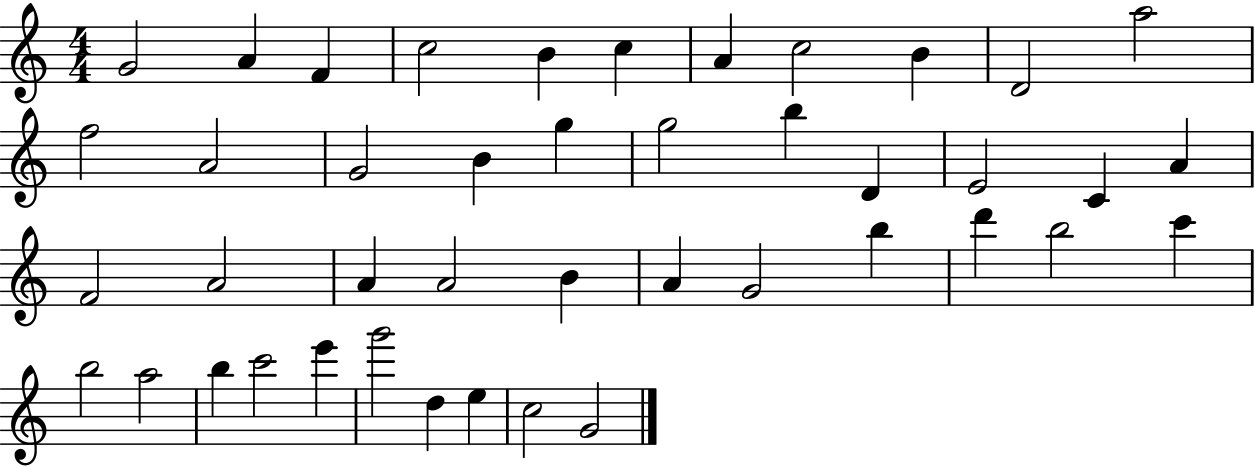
{
  \clef treble
  \numericTimeSignature
  \time 4/4
  \key c \major
  g'2 a'4 f'4 | c''2 b'4 c''4 | a'4 c''2 b'4 | d'2 a''2 | \break f''2 a'2 | g'2 b'4 g''4 | g''2 b''4 d'4 | e'2 c'4 a'4 | \break f'2 a'2 | a'4 a'2 b'4 | a'4 g'2 b''4 | d'''4 b''2 c'''4 | \break b''2 a''2 | b''4 c'''2 e'''4 | g'''2 d''4 e''4 | c''2 g'2 | \break \bar "|."
}